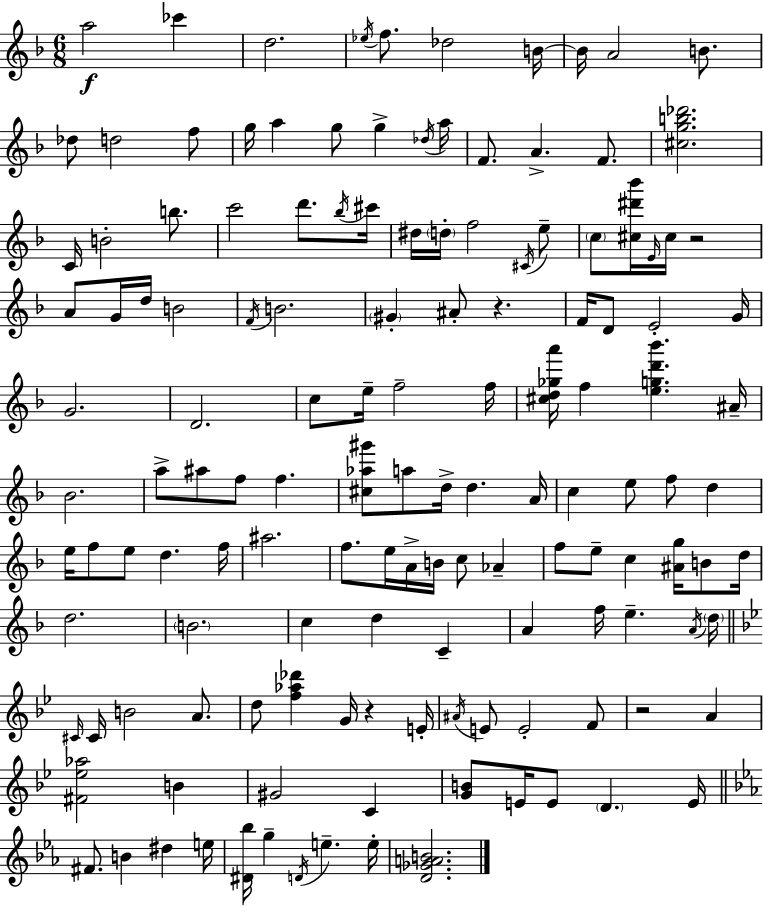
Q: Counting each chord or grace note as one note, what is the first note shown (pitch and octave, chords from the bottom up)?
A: A5